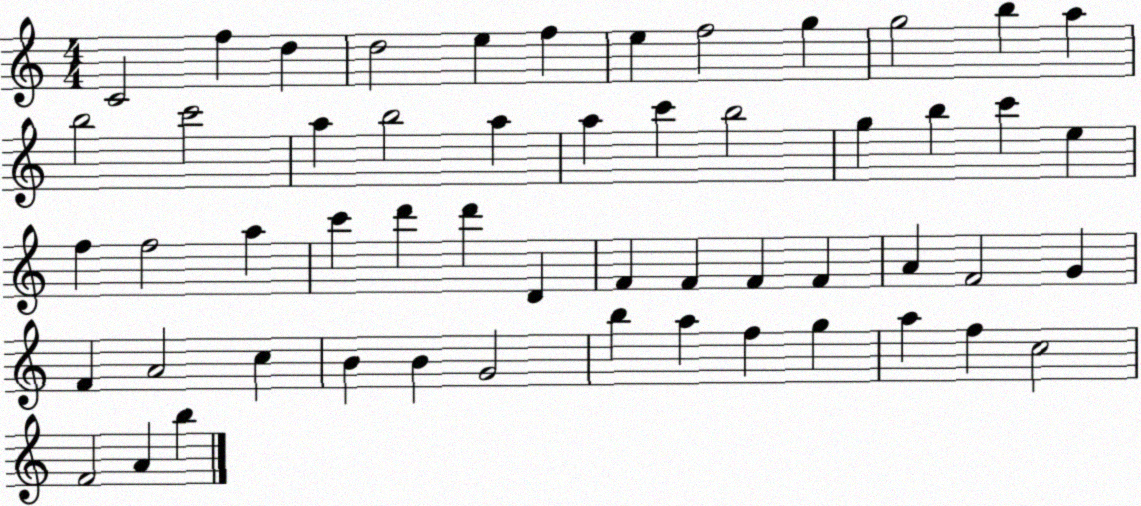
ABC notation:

X:1
T:
M:4/4
L:1/8
K:C
C4 f2 d2 | d4 e2 f2 | e2 f4 g2 | g4 b2 a2 |
b4 c'4 | a2 b4 a2 | a2 c'2 b4 | g2 b2 c'2 e2 |
f2 f4 a2 | c'2 d'2 d'2 D2 | F2 F2 F2 F2 | A2 F4 G2 |
F2 A4 c2 | B2 B2 G4 | b2 a2 f2 g2 | a2 f2 c4 |
F4 A2 b2 |]